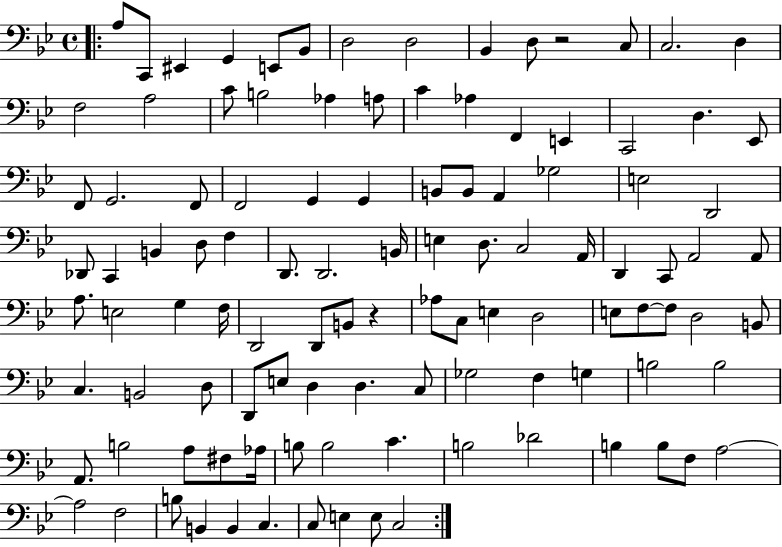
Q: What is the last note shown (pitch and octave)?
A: C3